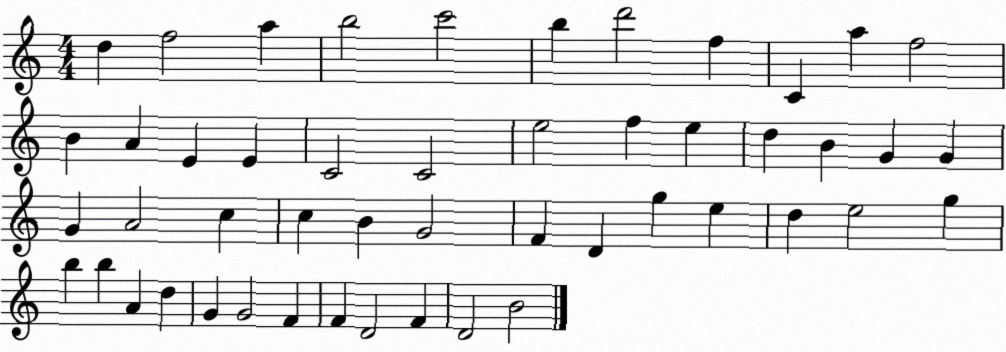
X:1
T:
M:4/4
L:1/8
K:C
d2 f4 a2 | b4 c'4 | b2 d'4 f2 | C2 a2 f4 |
B2 A2 E2 E2 | C4 C4 | e4 f2 e2 | d2 B2 G2 G2 |
G2 A4 c2 | c2 B2 G4 | F2 D2 g2 e2 | d2 e4 g2 |
b2 b2 A2 d2 | G2 G4 F2 | F2 D4 F2 | D4 B4 |]